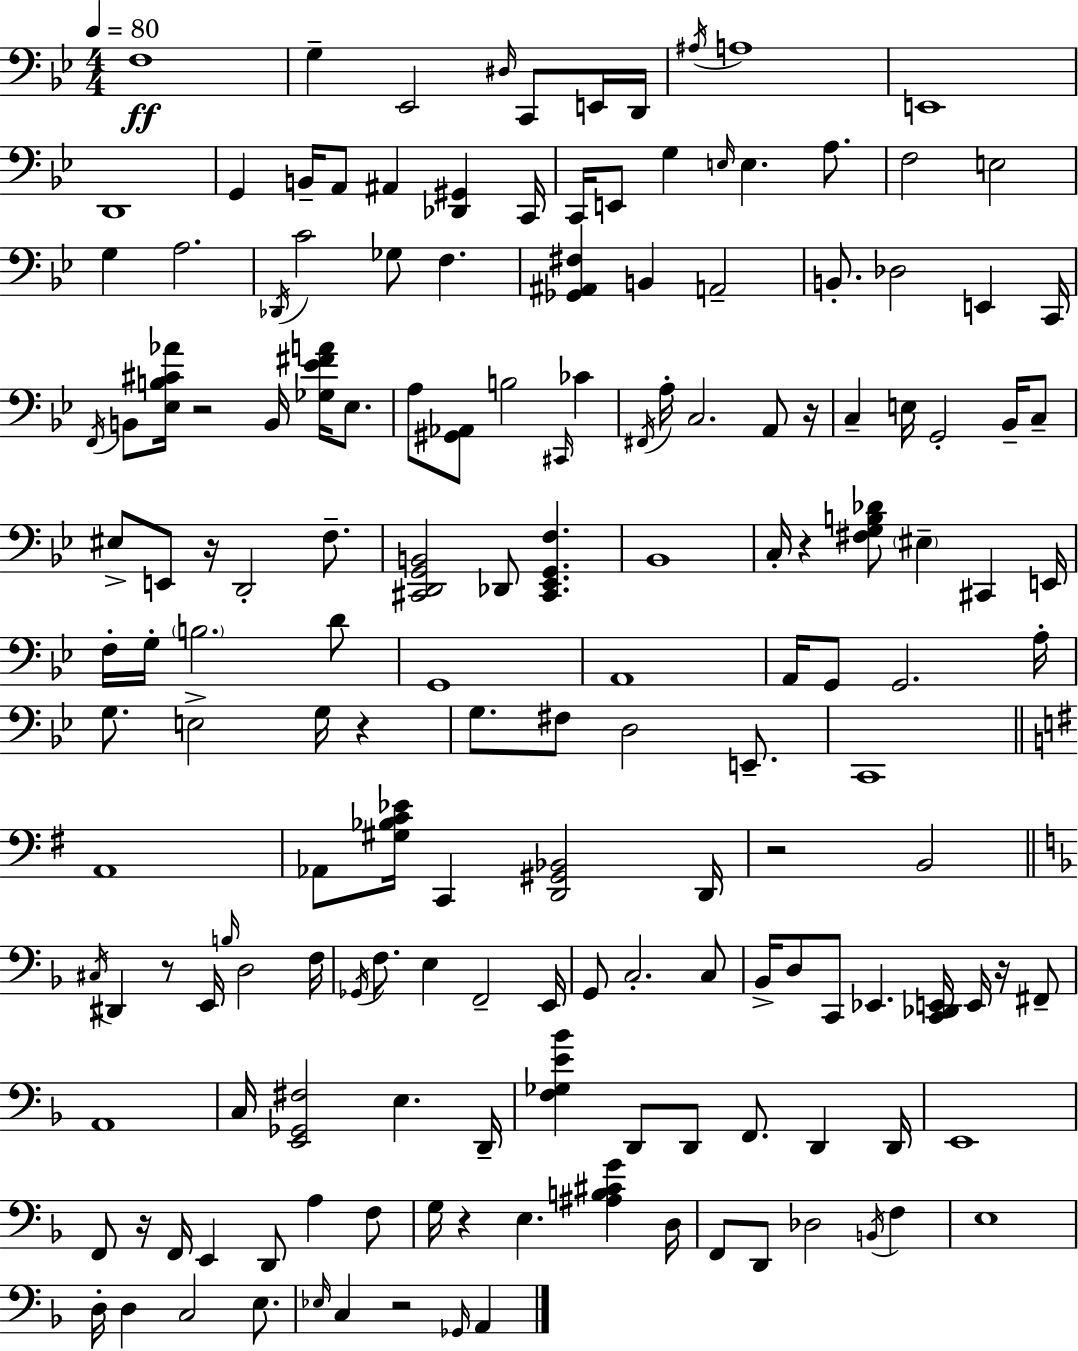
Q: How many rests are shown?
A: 11